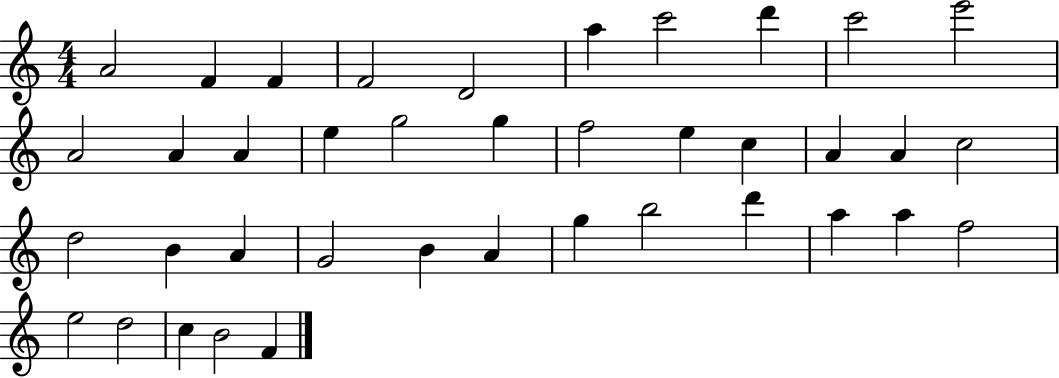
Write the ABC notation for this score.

X:1
T:
M:4/4
L:1/8
K:C
A4 F2 F2 | F4 D4 | a2 c'4 d'2 | c'4 e'4 |
A4 A2 A2 | e2 g4 g2 | f4 e2 c2 | A2 A2 c4 |
d4 B2 A2 | G4 B2 A2 | g2 b4 d'2 | a2 a2 f4 |
e4 d4 | c2 B4 F2 |]